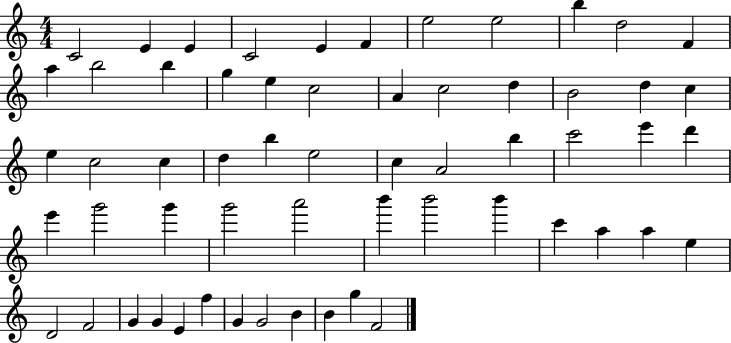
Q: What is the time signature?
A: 4/4